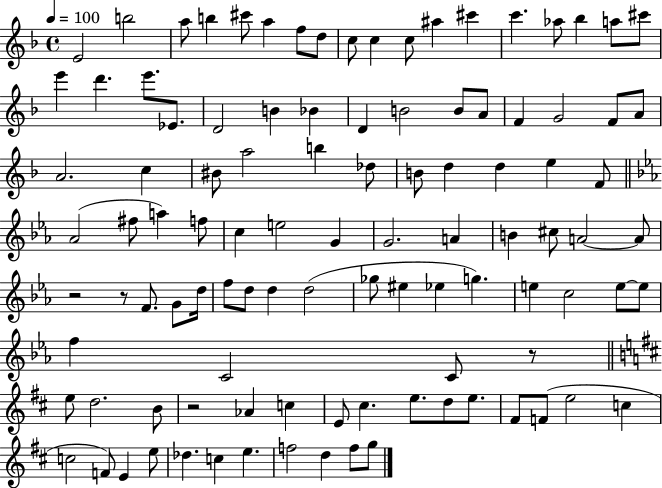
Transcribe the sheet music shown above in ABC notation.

X:1
T:
M:C
L:1/8
Q:1/4=100
K:F
E4 =b4 | a =b2 ^c' a2 f d | c c2 c ^a2 ^c'2 | c'3 _a b2 =a ^c' |
e'2 d'3 e'3/2 _E3/2 | D4 =B2 _B2 | D2 =B4 =B A | F2 G4 F A |
A6 c2 | ^B a4 =b2 _d | =B d2 d2 e2 F ||
K:Cm
(A4 ^f =a2) =f | c2 =e4 G2 | G6 =A2 | =B2 ^c =A4- =A |
z4 z F3/2 G d/2 | f d d2 (d4 | _g ^e2 _e2 =g3) | =e2 c4 =e- =e |
f2 C4 C z ||
K:D
e d6 B | z4 _A2 =c2 | E c3 e3/2 d e3/2 | F (=F e4 =c2 |
=c4 =F) E2 e | _d3 =c2 e3 | =f4 d2 =f g |]